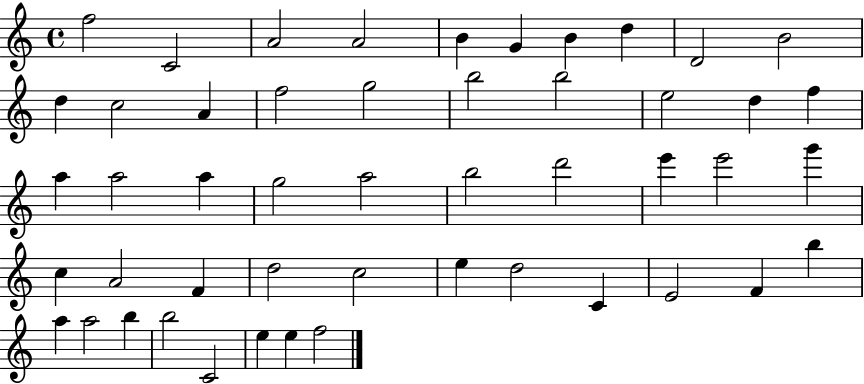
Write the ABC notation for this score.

X:1
T:
M:C
L:1/8
K:C
f4 C4 | A4 A4 | B2 G2 B2 d2 | D4 B4 |
d2 c4 A2 | f4 g4 | b4 b4 | e4 d2 f2 |
a2 a4 a2 | g4 a4 | b4 d'4 | e'2 e'4 g'2 |
c2 A4 F2 | d4 c4 | e2 d4 C2 | E4 F2 b2 |
a2 a4 b2 | b4 C4 | e2 e2 f4 |]